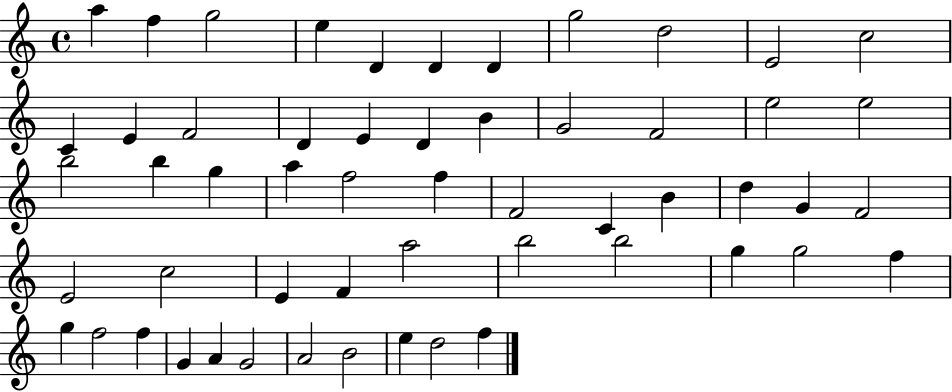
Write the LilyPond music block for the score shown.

{
  \clef treble
  \time 4/4
  \defaultTimeSignature
  \key c \major
  a''4 f''4 g''2 | e''4 d'4 d'4 d'4 | g''2 d''2 | e'2 c''2 | \break c'4 e'4 f'2 | d'4 e'4 d'4 b'4 | g'2 f'2 | e''2 e''2 | \break b''2 b''4 g''4 | a''4 f''2 f''4 | f'2 c'4 b'4 | d''4 g'4 f'2 | \break e'2 c''2 | e'4 f'4 a''2 | b''2 b''2 | g''4 g''2 f''4 | \break g''4 f''2 f''4 | g'4 a'4 g'2 | a'2 b'2 | e''4 d''2 f''4 | \break \bar "|."
}